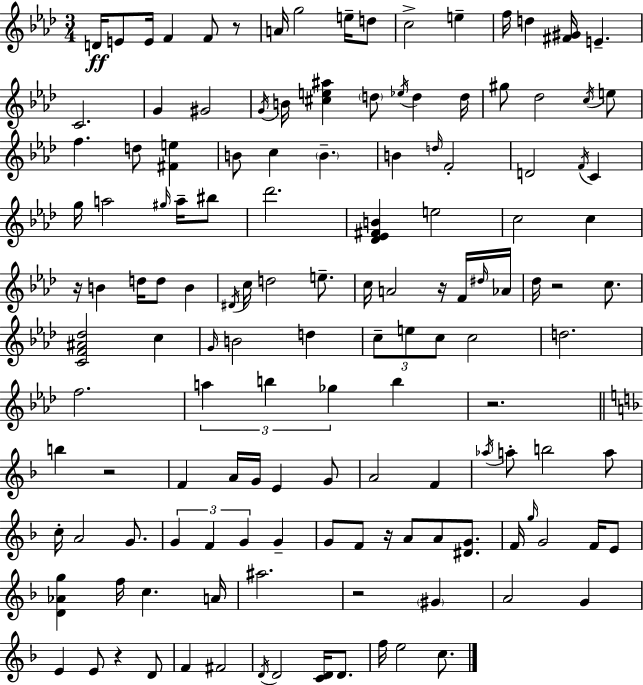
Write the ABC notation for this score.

X:1
T:
M:3/4
L:1/8
K:Fm
!ff!=D/2 =E =E/2 F2 F z | =A/2 g4 !tenuto!=e/2 =d | !accent!c4 !tenuto!=e2 | f/2 =d2 [^F^G]/2 !tenuto!=E3 |
C6 | G2 ^G4 | {/G/2} =B/2 [^c=e^a]2 =d {/_e/2} =d2 =d/2 | ^g d4 {/c/2} =e |
f3 =d [^F=e]2 | =B c2 !tenuto!=B3 | =B2 {=d/2} .F4 | =D4 {/F/2} C2 |
g/2 =a4 {^g/2} !tenuto!=a/2 ^b | d'6 | [DE^F=B]2 =e4 | c4 c2 |
z/2 =B2 =d/2 =d =B2 | {/^D/2} c/2 =d4 !tenuto!=e3/2 | c/2 =A4 z/2 F/2 {^d/2} _A/2 | d/2 z4 c3/2 |
[CF^Ad]4 c2 | {G/2} =B4 =d2 | (3!tenuto!c =e c c4 | =d6 |
f6 | (3=a2 =b2 _g2 =b2 | z6 ||
K:Dm
=b2 z4 | F2 A/2 G/2 E2 G | A4 F2 | {/_a/2} .=a =b4 =a |
.c/2 A4 G3/2 | (3G2 F2 G2 !tenuto!G2 | G F z/2 A A [^DG]3/2 | F/2 {g/2} G4 F/2 E |
[D_Ag]2 f/2 c3 =A/2 | ^a6 | z4 ^G2 | A4 G2 |
E2 E z2 D | F2 ^F4 | {/D/2} D4 [CD]/2 D3/2 | f/2 e4 c3/2 |]